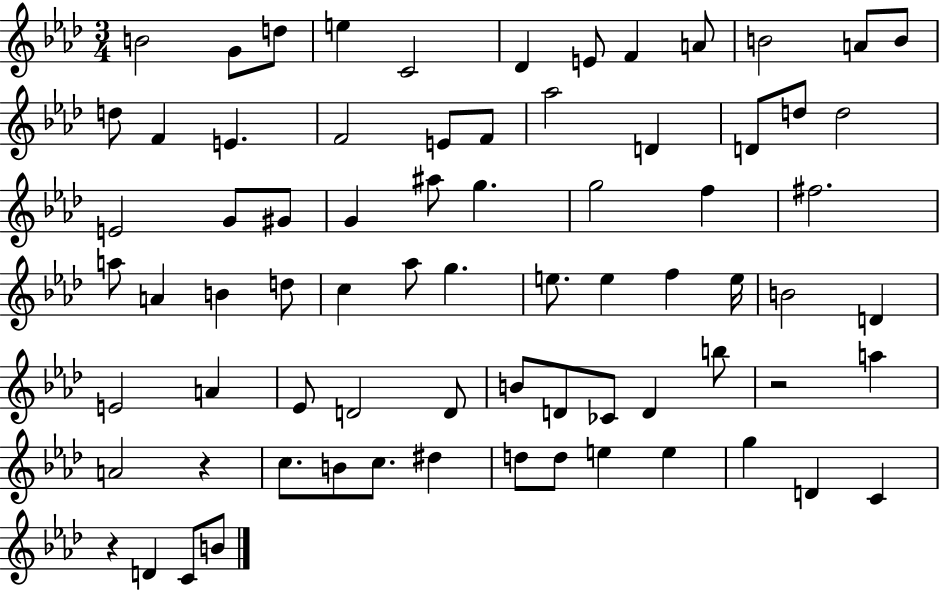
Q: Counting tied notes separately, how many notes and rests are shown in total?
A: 74